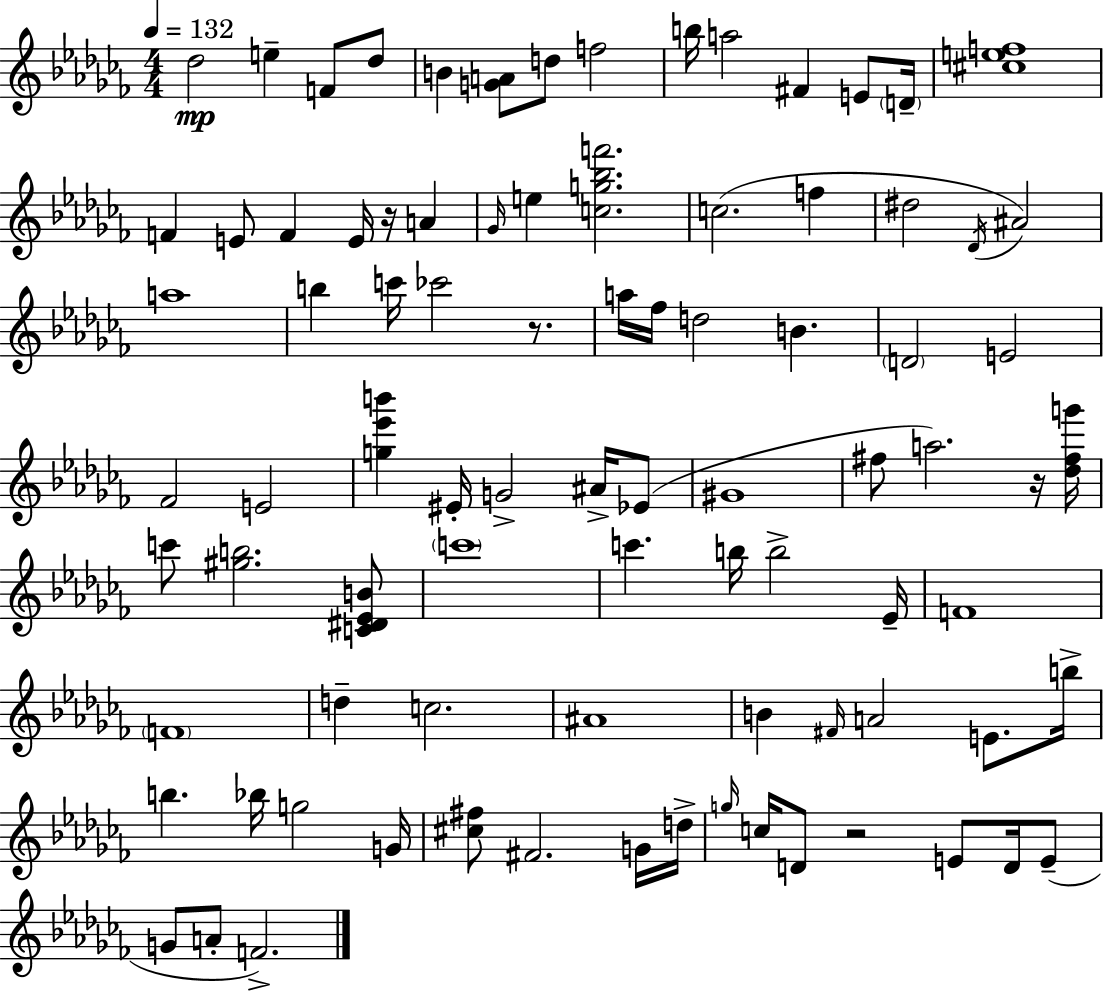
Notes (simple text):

Db5/h E5/q F4/e Db5/e B4/q [G4,A4]/e D5/e F5/h B5/s A5/h F#4/q E4/e D4/s [C#5,E5,F5]/w F4/q E4/e F4/q E4/s R/s A4/q {Gb4/s} E5/q [C5,G5,Bb5,F6]/h. C5/h. F5/q D#5/h {Db4/s} A#4/h A5/w B5/q C6/s Cb6/h R/e. A5/s Fb5/s D5/h B4/q. D4/h E4/h Fb4/h E4/h [G5,Eb6,B6]/q E#4/s G4/h A#4/s Eb4/e G#4/w F#5/e A5/h. R/s [Db5,F#5,G6]/s C6/e [G#5,B5]/h. [C4,D#4,Eb4,B4]/e C6/w C6/q. B5/s B5/h Eb4/s F4/w F4/w D5/q C5/h. A#4/w B4/q {F#4/s} A4/h E4/e. B5/s B5/q. Bb5/s G5/h G4/s [C#5,F#5]/e F#4/h. G4/s D5/s {G5/s} C5/s D4/e R/h E4/e D4/s E4/e G4/e A4/e F4/h.